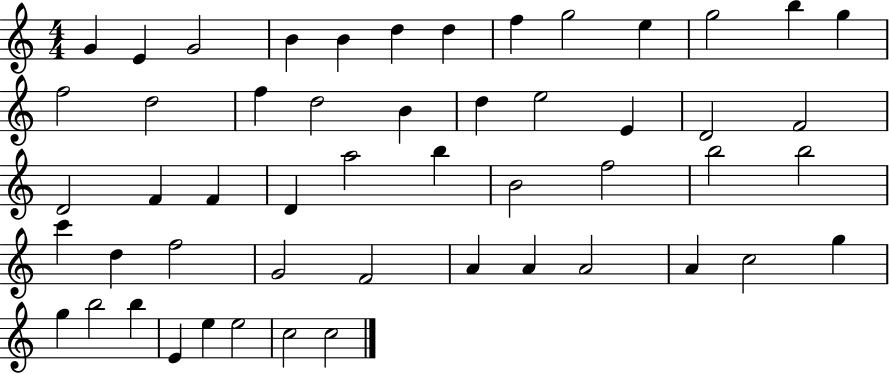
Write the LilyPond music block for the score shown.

{
  \clef treble
  \numericTimeSignature
  \time 4/4
  \key c \major
  g'4 e'4 g'2 | b'4 b'4 d''4 d''4 | f''4 g''2 e''4 | g''2 b''4 g''4 | \break f''2 d''2 | f''4 d''2 b'4 | d''4 e''2 e'4 | d'2 f'2 | \break d'2 f'4 f'4 | d'4 a''2 b''4 | b'2 f''2 | b''2 b''2 | \break c'''4 d''4 f''2 | g'2 f'2 | a'4 a'4 a'2 | a'4 c''2 g''4 | \break g''4 b''2 b''4 | e'4 e''4 e''2 | c''2 c''2 | \bar "|."
}